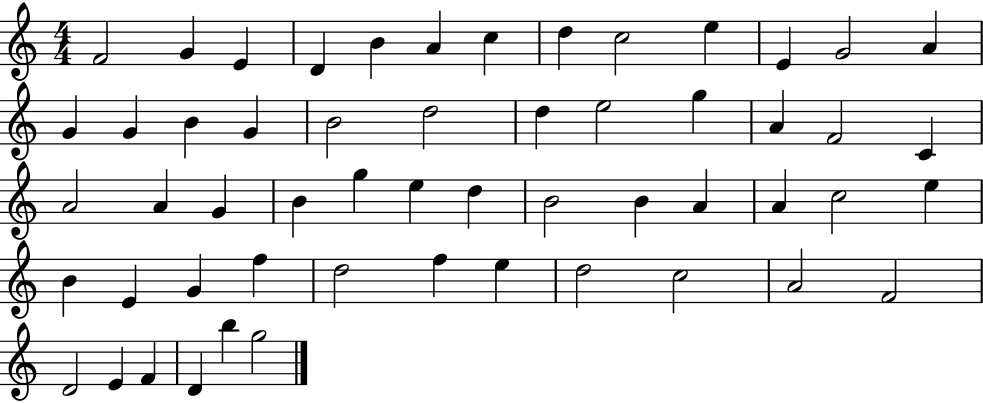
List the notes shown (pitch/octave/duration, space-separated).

F4/h G4/q E4/q D4/q B4/q A4/q C5/q D5/q C5/h E5/q E4/q G4/h A4/q G4/q G4/q B4/q G4/q B4/h D5/h D5/q E5/h G5/q A4/q F4/h C4/q A4/h A4/q G4/q B4/q G5/q E5/q D5/q B4/h B4/q A4/q A4/q C5/h E5/q B4/q E4/q G4/q F5/q D5/h F5/q E5/q D5/h C5/h A4/h F4/h D4/h E4/q F4/q D4/q B5/q G5/h